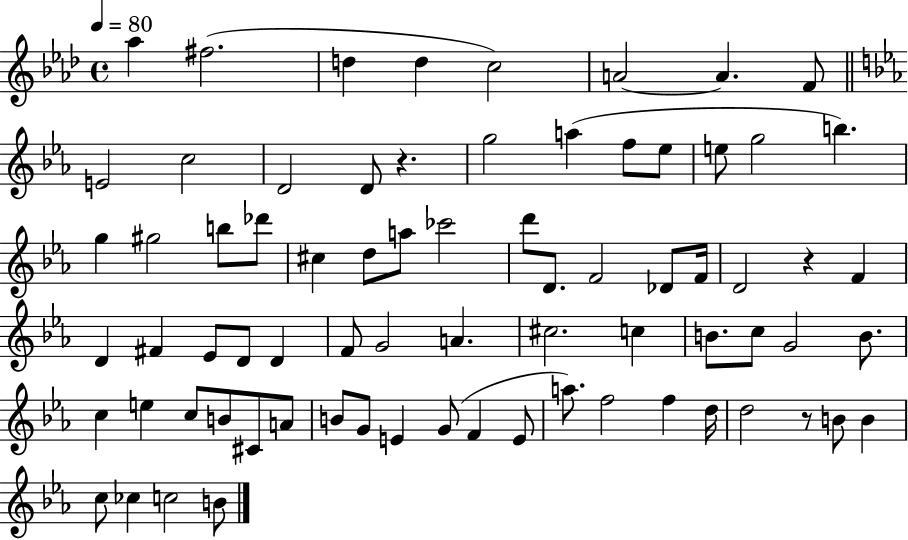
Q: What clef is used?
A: treble